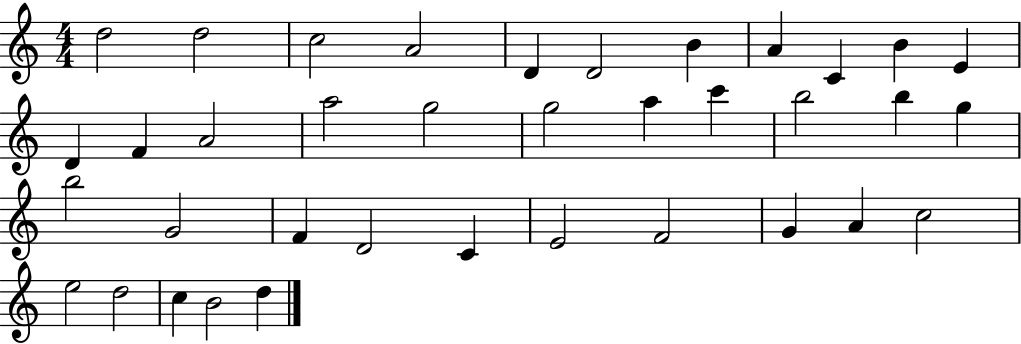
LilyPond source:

{
  \clef treble
  \numericTimeSignature
  \time 4/4
  \key c \major
  d''2 d''2 | c''2 a'2 | d'4 d'2 b'4 | a'4 c'4 b'4 e'4 | \break d'4 f'4 a'2 | a''2 g''2 | g''2 a''4 c'''4 | b''2 b''4 g''4 | \break b''2 g'2 | f'4 d'2 c'4 | e'2 f'2 | g'4 a'4 c''2 | \break e''2 d''2 | c''4 b'2 d''4 | \bar "|."
}